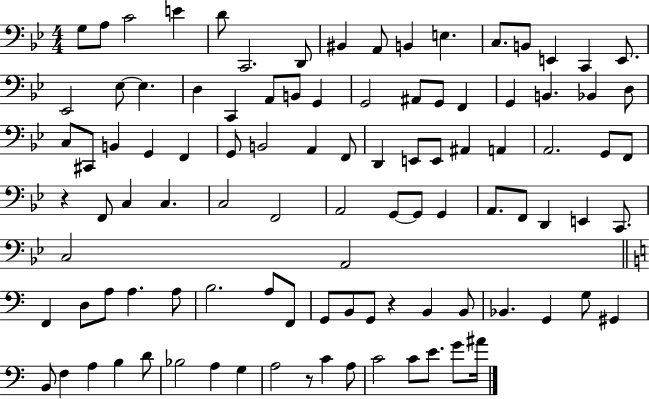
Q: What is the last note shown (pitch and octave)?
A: A#4